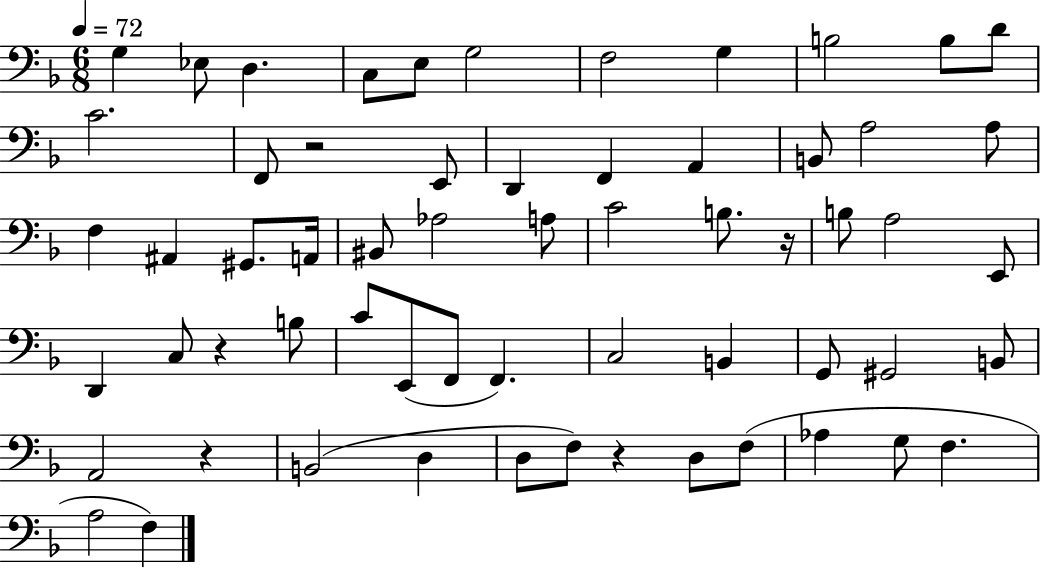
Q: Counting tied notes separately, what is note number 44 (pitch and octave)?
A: B2